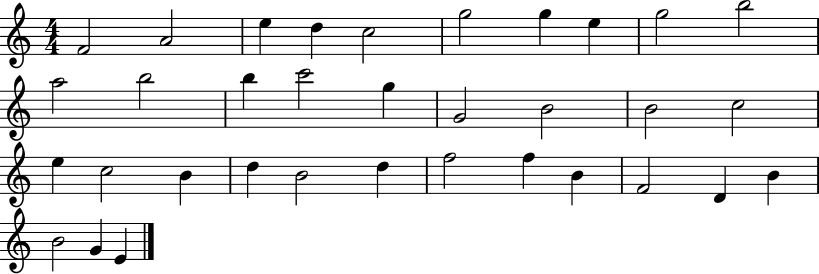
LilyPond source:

{
  \clef treble
  \numericTimeSignature
  \time 4/4
  \key c \major
  f'2 a'2 | e''4 d''4 c''2 | g''2 g''4 e''4 | g''2 b''2 | \break a''2 b''2 | b''4 c'''2 g''4 | g'2 b'2 | b'2 c''2 | \break e''4 c''2 b'4 | d''4 b'2 d''4 | f''2 f''4 b'4 | f'2 d'4 b'4 | \break b'2 g'4 e'4 | \bar "|."
}